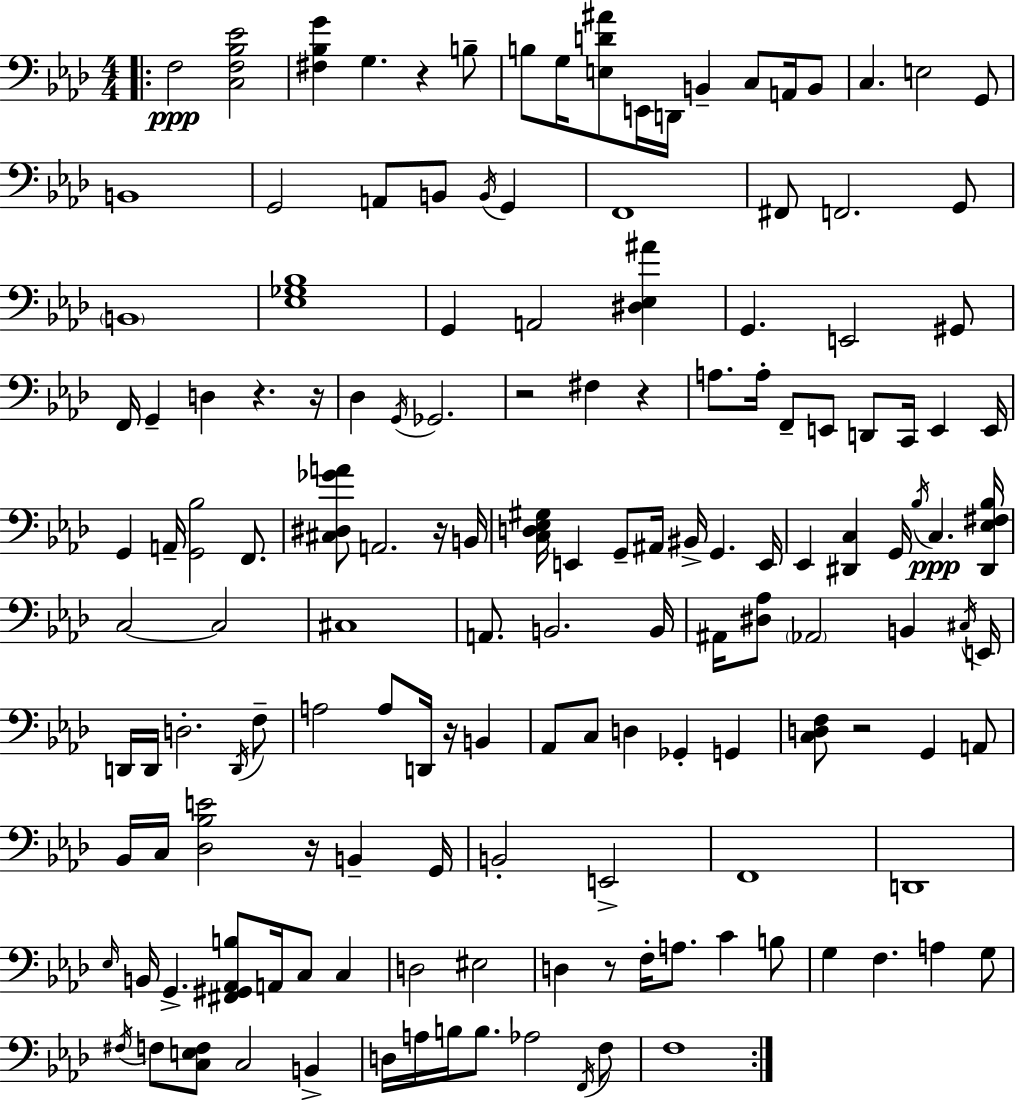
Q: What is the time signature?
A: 4/4